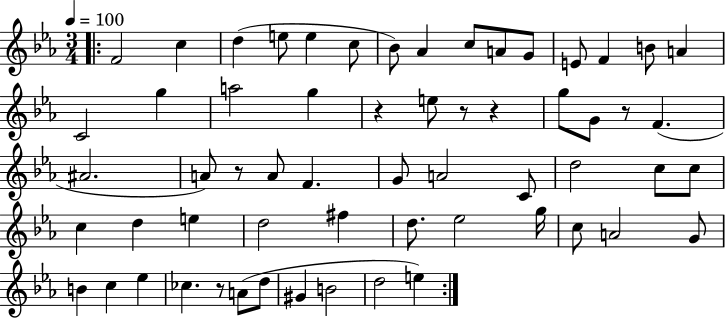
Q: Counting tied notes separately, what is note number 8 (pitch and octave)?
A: Ab4